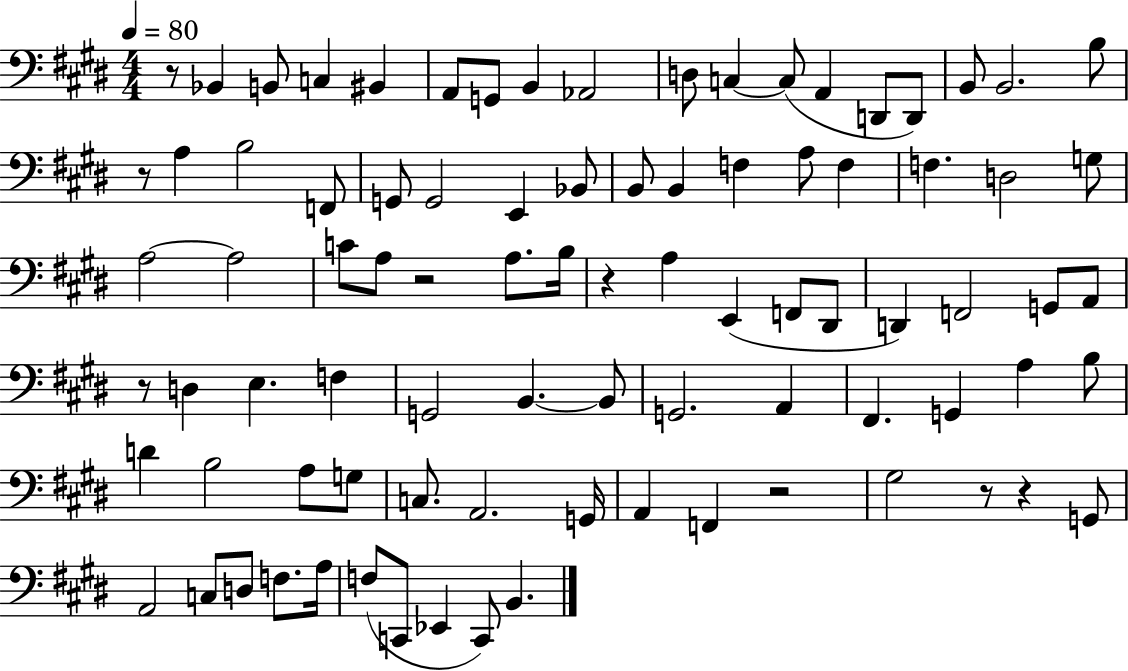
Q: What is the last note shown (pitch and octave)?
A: B2